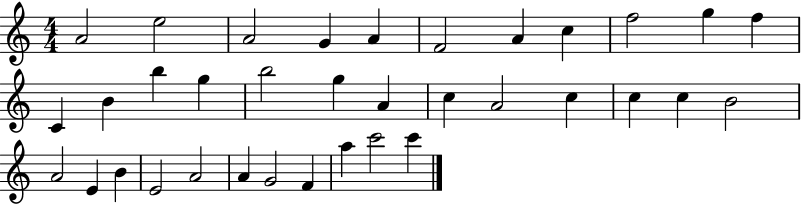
A4/h E5/h A4/h G4/q A4/q F4/h A4/q C5/q F5/h G5/q F5/q C4/q B4/q B5/q G5/q B5/h G5/q A4/q C5/q A4/h C5/q C5/q C5/q B4/h A4/h E4/q B4/q E4/h A4/h A4/q G4/h F4/q A5/q C6/h C6/q